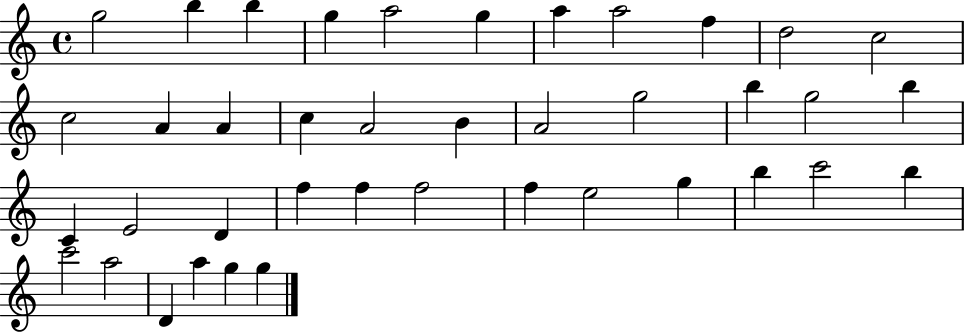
G5/h B5/q B5/q G5/q A5/h G5/q A5/q A5/h F5/q D5/h C5/h C5/h A4/q A4/q C5/q A4/h B4/q A4/h G5/h B5/q G5/h B5/q C4/q E4/h D4/q F5/q F5/q F5/h F5/q E5/h G5/q B5/q C6/h B5/q C6/h A5/h D4/q A5/q G5/q G5/q